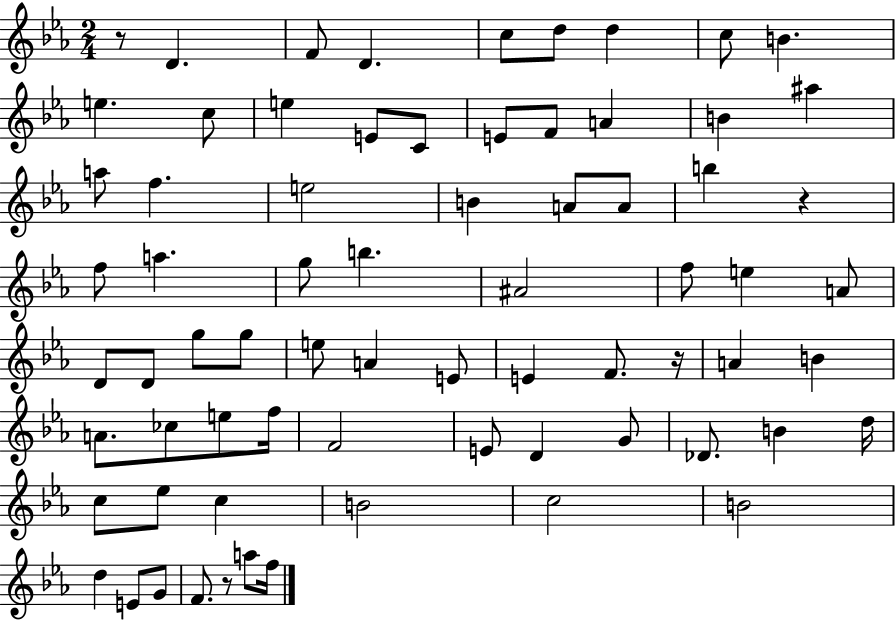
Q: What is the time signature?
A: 2/4